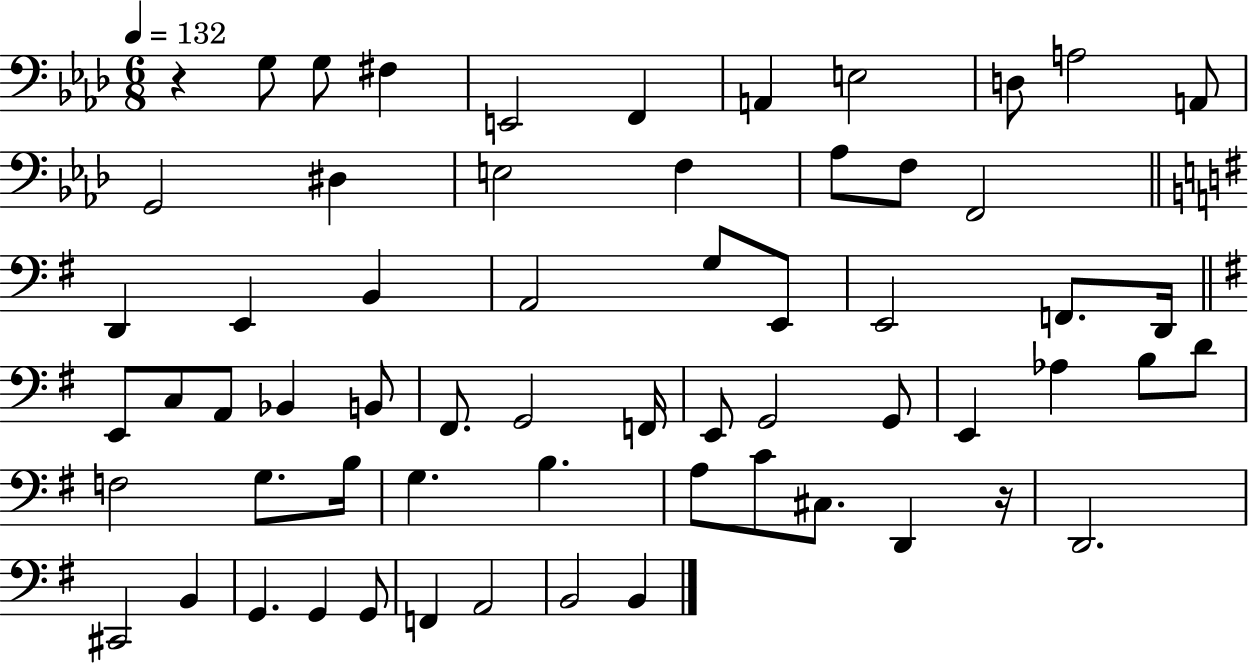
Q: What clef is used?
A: bass